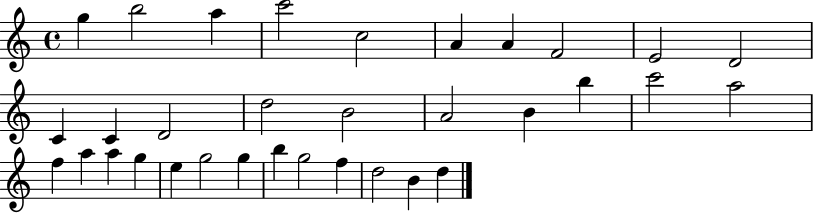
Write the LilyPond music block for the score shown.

{
  \clef treble
  \time 4/4
  \defaultTimeSignature
  \key c \major
  g''4 b''2 a''4 | c'''2 c''2 | a'4 a'4 f'2 | e'2 d'2 | \break c'4 c'4 d'2 | d''2 b'2 | a'2 b'4 b''4 | c'''2 a''2 | \break f''4 a''4 a''4 g''4 | e''4 g''2 g''4 | b''4 g''2 f''4 | d''2 b'4 d''4 | \break \bar "|."
}